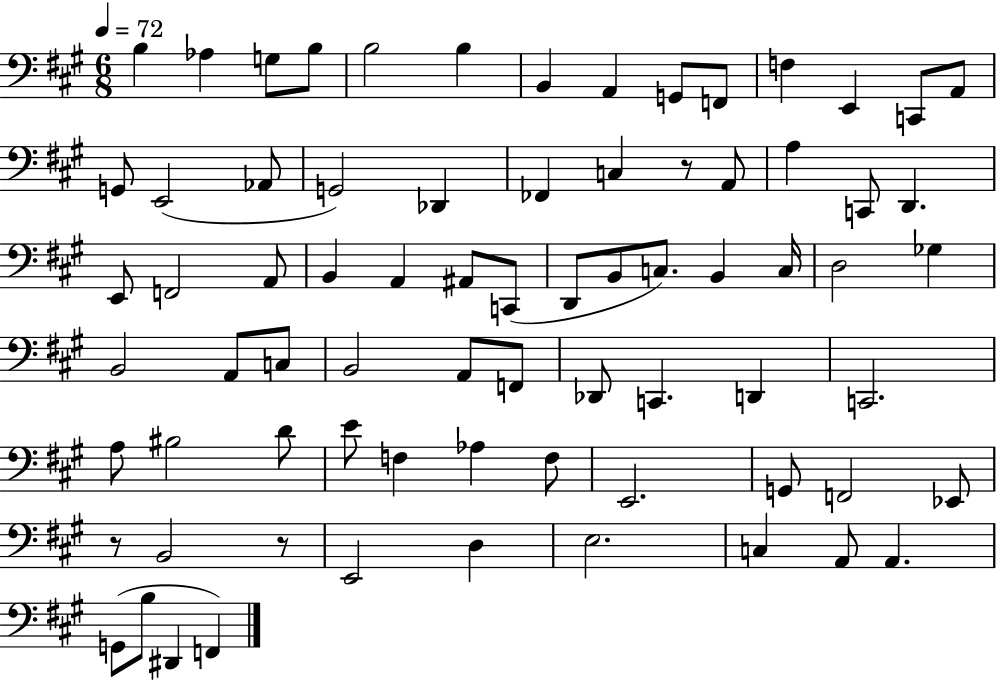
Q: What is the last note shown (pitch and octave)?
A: F2